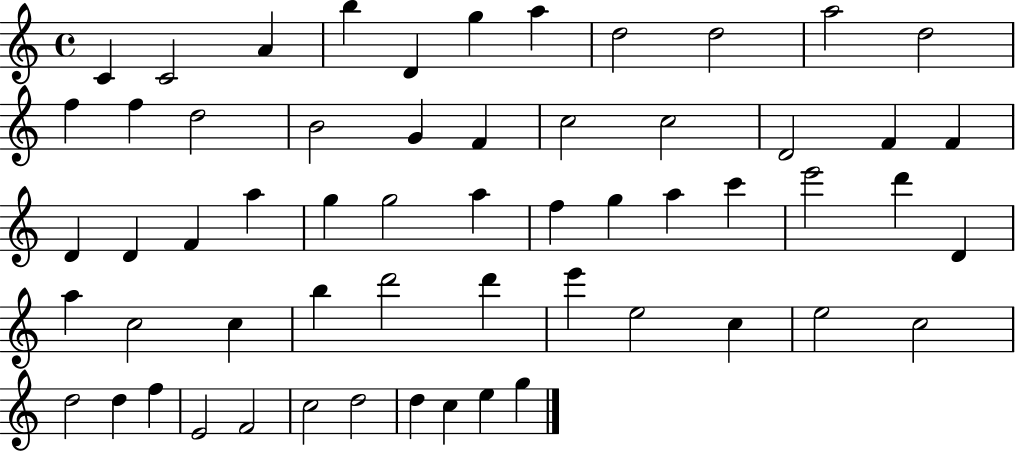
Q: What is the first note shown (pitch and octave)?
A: C4